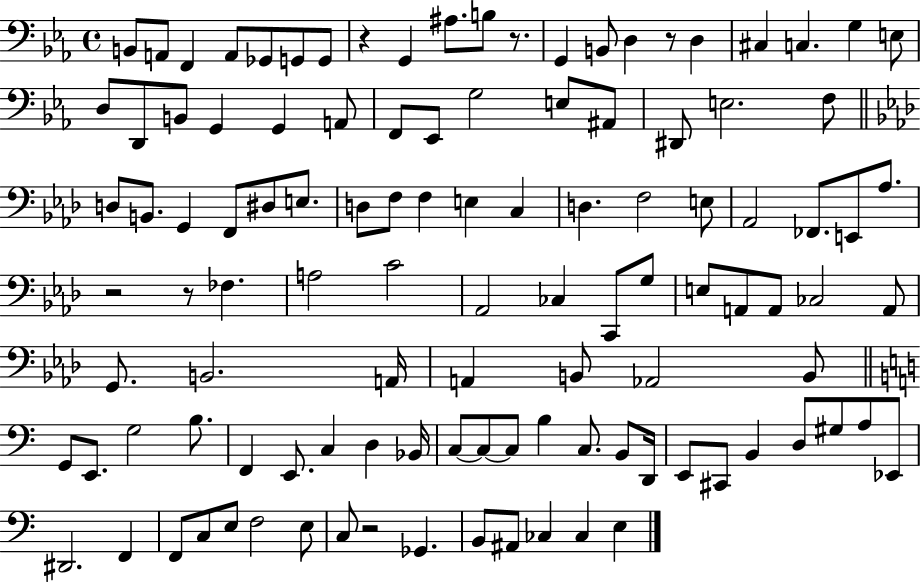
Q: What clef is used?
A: bass